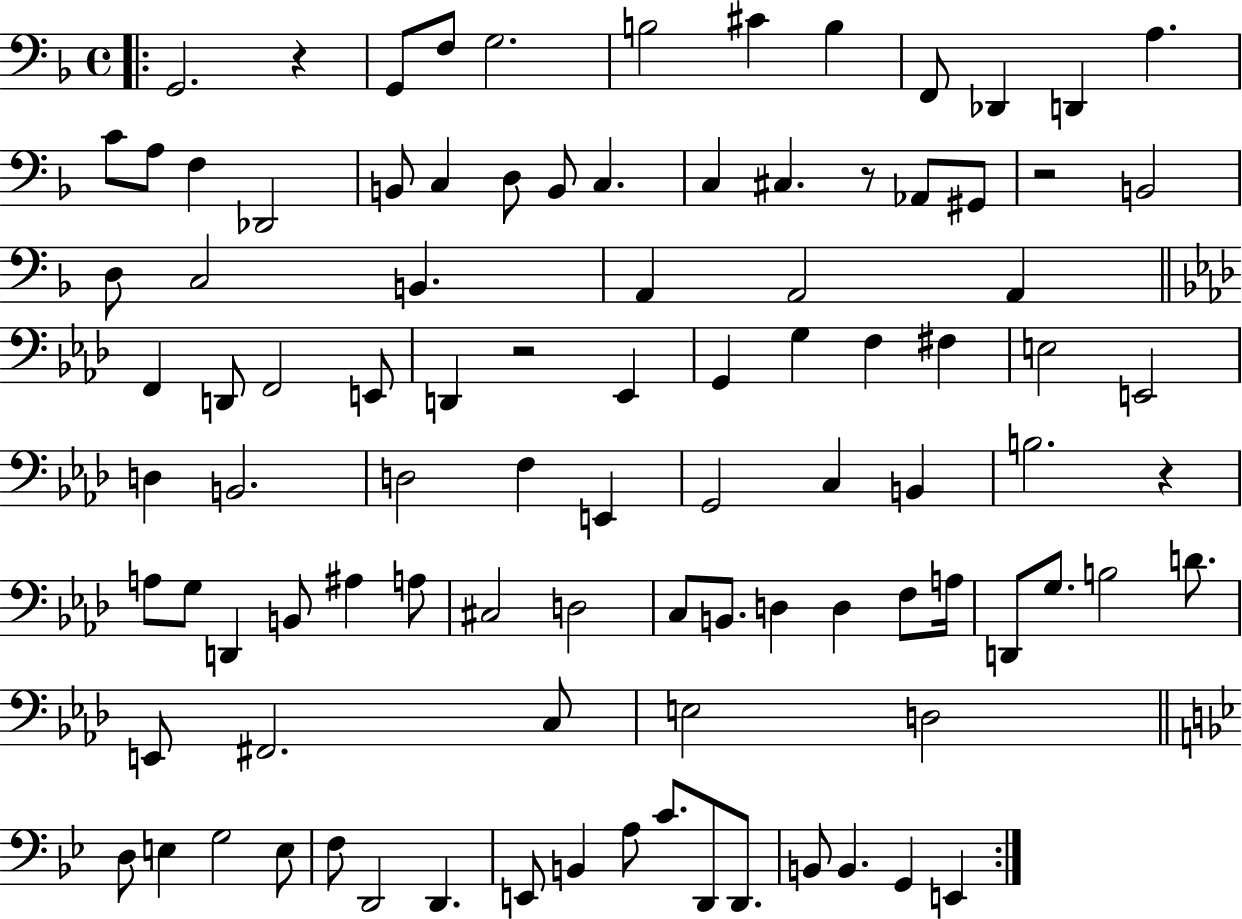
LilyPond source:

{
  \clef bass
  \time 4/4
  \defaultTimeSignature
  \key f \major
  \repeat volta 2 { \bar ".|:" g,2. r4 | g,8 f8 g2. | b2 cis'4 b4 | f,8 des,4 d,4 a4. | \break c'8 a8 f4 des,2 | b,8 c4 d8 b,8 c4. | c4 cis4. r8 aes,8 gis,8 | r2 b,2 | \break d8 c2 b,4. | a,4 a,2 a,4 | \bar "||" \break \key aes \major f,4 d,8 f,2 e,8 | d,4 r2 ees,4 | g,4 g4 f4 fis4 | e2 e,2 | \break d4 b,2. | d2 f4 e,4 | g,2 c4 b,4 | b2. r4 | \break a8 g8 d,4 b,8 ais4 a8 | cis2 d2 | c8 b,8. d4 d4 f8 a16 | d,8 g8. b2 d'8. | \break e,8 fis,2. c8 | e2 d2 | \bar "||" \break \key bes \major d8 e4 g2 e8 | f8 d,2 d,4. | e,8 b,4 a8 c'8. d,8 d,8. | b,8 b,4. g,4 e,4 | \break }
}